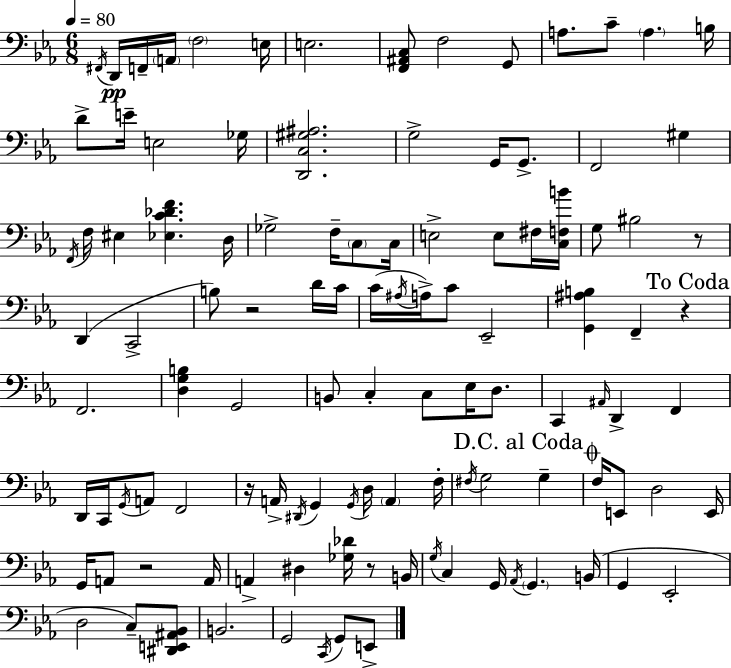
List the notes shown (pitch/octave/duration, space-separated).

{F#2/s} D2/s F2/s A2/s F3/h E3/s E3/h. [F2,A#2,C3]/e F3/h G2/e A3/e. C4/e A3/q. B3/s D4/e E4/s E3/h Gb3/s [D2,C3,G#3,A#3]/h. G3/h G2/s G2/e. F2/h G#3/q {F2/s} F3/s E#3/q [Eb3,C4,Db4,F4]/q. D3/s Gb3/h F3/s C3/e C3/s E3/h E3/e F#3/s [C3,F3,B4]/s G3/e B#3/h R/e D2/q C2/h B3/e R/h D4/s C4/s C4/s {A#3/s} A3/s C4/e Eb2/h [G2,A#3,B3]/q F2/q R/q F2/h. [D3,G3,B3]/q G2/h B2/e C3/q C3/e Eb3/s D3/e. C2/q {A#2/s} D2/q F2/q D2/s C2/s {G2/s} A2/e F2/h R/s A2/s {D#2/s} G2/q {G2/s} D3/s A2/q F3/s {F#3/s} G3/h G3/q F3/s E2/e D3/h E2/s G2/s A2/e R/h A2/s A2/q D#3/q [Gb3,Db4]/s R/e B2/s {G3/s} C3/q G2/s {Ab2/s} G2/q. B2/s G2/q Eb2/h D3/h C3/e [D#2,E2,A#2,Bb2]/e B2/h. G2/h {C2/s} G2/e E2/e